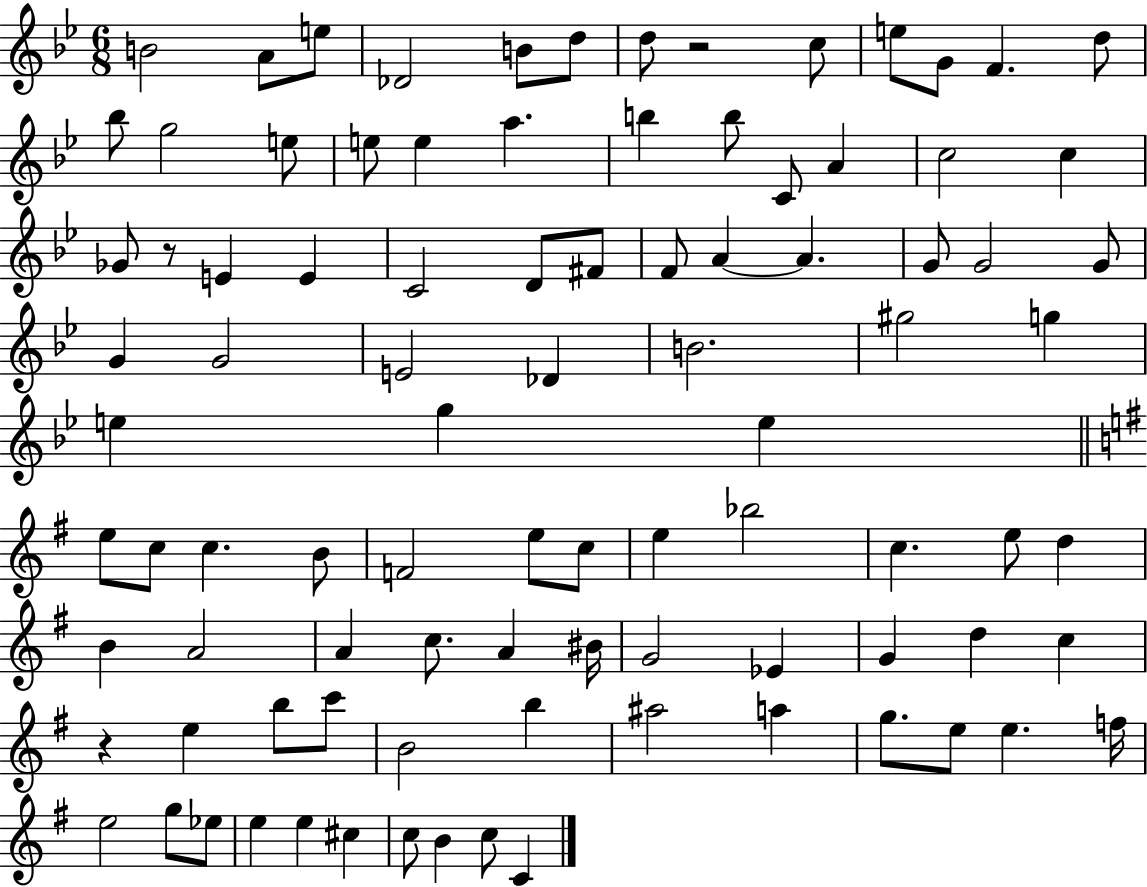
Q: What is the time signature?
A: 6/8